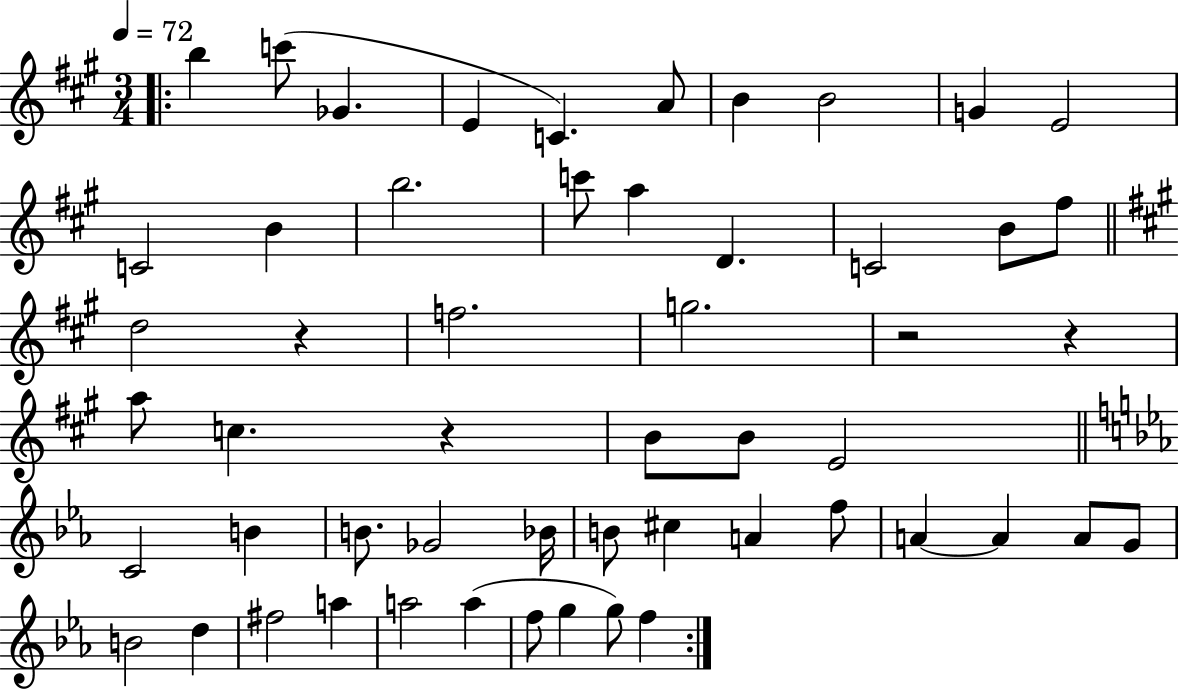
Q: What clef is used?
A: treble